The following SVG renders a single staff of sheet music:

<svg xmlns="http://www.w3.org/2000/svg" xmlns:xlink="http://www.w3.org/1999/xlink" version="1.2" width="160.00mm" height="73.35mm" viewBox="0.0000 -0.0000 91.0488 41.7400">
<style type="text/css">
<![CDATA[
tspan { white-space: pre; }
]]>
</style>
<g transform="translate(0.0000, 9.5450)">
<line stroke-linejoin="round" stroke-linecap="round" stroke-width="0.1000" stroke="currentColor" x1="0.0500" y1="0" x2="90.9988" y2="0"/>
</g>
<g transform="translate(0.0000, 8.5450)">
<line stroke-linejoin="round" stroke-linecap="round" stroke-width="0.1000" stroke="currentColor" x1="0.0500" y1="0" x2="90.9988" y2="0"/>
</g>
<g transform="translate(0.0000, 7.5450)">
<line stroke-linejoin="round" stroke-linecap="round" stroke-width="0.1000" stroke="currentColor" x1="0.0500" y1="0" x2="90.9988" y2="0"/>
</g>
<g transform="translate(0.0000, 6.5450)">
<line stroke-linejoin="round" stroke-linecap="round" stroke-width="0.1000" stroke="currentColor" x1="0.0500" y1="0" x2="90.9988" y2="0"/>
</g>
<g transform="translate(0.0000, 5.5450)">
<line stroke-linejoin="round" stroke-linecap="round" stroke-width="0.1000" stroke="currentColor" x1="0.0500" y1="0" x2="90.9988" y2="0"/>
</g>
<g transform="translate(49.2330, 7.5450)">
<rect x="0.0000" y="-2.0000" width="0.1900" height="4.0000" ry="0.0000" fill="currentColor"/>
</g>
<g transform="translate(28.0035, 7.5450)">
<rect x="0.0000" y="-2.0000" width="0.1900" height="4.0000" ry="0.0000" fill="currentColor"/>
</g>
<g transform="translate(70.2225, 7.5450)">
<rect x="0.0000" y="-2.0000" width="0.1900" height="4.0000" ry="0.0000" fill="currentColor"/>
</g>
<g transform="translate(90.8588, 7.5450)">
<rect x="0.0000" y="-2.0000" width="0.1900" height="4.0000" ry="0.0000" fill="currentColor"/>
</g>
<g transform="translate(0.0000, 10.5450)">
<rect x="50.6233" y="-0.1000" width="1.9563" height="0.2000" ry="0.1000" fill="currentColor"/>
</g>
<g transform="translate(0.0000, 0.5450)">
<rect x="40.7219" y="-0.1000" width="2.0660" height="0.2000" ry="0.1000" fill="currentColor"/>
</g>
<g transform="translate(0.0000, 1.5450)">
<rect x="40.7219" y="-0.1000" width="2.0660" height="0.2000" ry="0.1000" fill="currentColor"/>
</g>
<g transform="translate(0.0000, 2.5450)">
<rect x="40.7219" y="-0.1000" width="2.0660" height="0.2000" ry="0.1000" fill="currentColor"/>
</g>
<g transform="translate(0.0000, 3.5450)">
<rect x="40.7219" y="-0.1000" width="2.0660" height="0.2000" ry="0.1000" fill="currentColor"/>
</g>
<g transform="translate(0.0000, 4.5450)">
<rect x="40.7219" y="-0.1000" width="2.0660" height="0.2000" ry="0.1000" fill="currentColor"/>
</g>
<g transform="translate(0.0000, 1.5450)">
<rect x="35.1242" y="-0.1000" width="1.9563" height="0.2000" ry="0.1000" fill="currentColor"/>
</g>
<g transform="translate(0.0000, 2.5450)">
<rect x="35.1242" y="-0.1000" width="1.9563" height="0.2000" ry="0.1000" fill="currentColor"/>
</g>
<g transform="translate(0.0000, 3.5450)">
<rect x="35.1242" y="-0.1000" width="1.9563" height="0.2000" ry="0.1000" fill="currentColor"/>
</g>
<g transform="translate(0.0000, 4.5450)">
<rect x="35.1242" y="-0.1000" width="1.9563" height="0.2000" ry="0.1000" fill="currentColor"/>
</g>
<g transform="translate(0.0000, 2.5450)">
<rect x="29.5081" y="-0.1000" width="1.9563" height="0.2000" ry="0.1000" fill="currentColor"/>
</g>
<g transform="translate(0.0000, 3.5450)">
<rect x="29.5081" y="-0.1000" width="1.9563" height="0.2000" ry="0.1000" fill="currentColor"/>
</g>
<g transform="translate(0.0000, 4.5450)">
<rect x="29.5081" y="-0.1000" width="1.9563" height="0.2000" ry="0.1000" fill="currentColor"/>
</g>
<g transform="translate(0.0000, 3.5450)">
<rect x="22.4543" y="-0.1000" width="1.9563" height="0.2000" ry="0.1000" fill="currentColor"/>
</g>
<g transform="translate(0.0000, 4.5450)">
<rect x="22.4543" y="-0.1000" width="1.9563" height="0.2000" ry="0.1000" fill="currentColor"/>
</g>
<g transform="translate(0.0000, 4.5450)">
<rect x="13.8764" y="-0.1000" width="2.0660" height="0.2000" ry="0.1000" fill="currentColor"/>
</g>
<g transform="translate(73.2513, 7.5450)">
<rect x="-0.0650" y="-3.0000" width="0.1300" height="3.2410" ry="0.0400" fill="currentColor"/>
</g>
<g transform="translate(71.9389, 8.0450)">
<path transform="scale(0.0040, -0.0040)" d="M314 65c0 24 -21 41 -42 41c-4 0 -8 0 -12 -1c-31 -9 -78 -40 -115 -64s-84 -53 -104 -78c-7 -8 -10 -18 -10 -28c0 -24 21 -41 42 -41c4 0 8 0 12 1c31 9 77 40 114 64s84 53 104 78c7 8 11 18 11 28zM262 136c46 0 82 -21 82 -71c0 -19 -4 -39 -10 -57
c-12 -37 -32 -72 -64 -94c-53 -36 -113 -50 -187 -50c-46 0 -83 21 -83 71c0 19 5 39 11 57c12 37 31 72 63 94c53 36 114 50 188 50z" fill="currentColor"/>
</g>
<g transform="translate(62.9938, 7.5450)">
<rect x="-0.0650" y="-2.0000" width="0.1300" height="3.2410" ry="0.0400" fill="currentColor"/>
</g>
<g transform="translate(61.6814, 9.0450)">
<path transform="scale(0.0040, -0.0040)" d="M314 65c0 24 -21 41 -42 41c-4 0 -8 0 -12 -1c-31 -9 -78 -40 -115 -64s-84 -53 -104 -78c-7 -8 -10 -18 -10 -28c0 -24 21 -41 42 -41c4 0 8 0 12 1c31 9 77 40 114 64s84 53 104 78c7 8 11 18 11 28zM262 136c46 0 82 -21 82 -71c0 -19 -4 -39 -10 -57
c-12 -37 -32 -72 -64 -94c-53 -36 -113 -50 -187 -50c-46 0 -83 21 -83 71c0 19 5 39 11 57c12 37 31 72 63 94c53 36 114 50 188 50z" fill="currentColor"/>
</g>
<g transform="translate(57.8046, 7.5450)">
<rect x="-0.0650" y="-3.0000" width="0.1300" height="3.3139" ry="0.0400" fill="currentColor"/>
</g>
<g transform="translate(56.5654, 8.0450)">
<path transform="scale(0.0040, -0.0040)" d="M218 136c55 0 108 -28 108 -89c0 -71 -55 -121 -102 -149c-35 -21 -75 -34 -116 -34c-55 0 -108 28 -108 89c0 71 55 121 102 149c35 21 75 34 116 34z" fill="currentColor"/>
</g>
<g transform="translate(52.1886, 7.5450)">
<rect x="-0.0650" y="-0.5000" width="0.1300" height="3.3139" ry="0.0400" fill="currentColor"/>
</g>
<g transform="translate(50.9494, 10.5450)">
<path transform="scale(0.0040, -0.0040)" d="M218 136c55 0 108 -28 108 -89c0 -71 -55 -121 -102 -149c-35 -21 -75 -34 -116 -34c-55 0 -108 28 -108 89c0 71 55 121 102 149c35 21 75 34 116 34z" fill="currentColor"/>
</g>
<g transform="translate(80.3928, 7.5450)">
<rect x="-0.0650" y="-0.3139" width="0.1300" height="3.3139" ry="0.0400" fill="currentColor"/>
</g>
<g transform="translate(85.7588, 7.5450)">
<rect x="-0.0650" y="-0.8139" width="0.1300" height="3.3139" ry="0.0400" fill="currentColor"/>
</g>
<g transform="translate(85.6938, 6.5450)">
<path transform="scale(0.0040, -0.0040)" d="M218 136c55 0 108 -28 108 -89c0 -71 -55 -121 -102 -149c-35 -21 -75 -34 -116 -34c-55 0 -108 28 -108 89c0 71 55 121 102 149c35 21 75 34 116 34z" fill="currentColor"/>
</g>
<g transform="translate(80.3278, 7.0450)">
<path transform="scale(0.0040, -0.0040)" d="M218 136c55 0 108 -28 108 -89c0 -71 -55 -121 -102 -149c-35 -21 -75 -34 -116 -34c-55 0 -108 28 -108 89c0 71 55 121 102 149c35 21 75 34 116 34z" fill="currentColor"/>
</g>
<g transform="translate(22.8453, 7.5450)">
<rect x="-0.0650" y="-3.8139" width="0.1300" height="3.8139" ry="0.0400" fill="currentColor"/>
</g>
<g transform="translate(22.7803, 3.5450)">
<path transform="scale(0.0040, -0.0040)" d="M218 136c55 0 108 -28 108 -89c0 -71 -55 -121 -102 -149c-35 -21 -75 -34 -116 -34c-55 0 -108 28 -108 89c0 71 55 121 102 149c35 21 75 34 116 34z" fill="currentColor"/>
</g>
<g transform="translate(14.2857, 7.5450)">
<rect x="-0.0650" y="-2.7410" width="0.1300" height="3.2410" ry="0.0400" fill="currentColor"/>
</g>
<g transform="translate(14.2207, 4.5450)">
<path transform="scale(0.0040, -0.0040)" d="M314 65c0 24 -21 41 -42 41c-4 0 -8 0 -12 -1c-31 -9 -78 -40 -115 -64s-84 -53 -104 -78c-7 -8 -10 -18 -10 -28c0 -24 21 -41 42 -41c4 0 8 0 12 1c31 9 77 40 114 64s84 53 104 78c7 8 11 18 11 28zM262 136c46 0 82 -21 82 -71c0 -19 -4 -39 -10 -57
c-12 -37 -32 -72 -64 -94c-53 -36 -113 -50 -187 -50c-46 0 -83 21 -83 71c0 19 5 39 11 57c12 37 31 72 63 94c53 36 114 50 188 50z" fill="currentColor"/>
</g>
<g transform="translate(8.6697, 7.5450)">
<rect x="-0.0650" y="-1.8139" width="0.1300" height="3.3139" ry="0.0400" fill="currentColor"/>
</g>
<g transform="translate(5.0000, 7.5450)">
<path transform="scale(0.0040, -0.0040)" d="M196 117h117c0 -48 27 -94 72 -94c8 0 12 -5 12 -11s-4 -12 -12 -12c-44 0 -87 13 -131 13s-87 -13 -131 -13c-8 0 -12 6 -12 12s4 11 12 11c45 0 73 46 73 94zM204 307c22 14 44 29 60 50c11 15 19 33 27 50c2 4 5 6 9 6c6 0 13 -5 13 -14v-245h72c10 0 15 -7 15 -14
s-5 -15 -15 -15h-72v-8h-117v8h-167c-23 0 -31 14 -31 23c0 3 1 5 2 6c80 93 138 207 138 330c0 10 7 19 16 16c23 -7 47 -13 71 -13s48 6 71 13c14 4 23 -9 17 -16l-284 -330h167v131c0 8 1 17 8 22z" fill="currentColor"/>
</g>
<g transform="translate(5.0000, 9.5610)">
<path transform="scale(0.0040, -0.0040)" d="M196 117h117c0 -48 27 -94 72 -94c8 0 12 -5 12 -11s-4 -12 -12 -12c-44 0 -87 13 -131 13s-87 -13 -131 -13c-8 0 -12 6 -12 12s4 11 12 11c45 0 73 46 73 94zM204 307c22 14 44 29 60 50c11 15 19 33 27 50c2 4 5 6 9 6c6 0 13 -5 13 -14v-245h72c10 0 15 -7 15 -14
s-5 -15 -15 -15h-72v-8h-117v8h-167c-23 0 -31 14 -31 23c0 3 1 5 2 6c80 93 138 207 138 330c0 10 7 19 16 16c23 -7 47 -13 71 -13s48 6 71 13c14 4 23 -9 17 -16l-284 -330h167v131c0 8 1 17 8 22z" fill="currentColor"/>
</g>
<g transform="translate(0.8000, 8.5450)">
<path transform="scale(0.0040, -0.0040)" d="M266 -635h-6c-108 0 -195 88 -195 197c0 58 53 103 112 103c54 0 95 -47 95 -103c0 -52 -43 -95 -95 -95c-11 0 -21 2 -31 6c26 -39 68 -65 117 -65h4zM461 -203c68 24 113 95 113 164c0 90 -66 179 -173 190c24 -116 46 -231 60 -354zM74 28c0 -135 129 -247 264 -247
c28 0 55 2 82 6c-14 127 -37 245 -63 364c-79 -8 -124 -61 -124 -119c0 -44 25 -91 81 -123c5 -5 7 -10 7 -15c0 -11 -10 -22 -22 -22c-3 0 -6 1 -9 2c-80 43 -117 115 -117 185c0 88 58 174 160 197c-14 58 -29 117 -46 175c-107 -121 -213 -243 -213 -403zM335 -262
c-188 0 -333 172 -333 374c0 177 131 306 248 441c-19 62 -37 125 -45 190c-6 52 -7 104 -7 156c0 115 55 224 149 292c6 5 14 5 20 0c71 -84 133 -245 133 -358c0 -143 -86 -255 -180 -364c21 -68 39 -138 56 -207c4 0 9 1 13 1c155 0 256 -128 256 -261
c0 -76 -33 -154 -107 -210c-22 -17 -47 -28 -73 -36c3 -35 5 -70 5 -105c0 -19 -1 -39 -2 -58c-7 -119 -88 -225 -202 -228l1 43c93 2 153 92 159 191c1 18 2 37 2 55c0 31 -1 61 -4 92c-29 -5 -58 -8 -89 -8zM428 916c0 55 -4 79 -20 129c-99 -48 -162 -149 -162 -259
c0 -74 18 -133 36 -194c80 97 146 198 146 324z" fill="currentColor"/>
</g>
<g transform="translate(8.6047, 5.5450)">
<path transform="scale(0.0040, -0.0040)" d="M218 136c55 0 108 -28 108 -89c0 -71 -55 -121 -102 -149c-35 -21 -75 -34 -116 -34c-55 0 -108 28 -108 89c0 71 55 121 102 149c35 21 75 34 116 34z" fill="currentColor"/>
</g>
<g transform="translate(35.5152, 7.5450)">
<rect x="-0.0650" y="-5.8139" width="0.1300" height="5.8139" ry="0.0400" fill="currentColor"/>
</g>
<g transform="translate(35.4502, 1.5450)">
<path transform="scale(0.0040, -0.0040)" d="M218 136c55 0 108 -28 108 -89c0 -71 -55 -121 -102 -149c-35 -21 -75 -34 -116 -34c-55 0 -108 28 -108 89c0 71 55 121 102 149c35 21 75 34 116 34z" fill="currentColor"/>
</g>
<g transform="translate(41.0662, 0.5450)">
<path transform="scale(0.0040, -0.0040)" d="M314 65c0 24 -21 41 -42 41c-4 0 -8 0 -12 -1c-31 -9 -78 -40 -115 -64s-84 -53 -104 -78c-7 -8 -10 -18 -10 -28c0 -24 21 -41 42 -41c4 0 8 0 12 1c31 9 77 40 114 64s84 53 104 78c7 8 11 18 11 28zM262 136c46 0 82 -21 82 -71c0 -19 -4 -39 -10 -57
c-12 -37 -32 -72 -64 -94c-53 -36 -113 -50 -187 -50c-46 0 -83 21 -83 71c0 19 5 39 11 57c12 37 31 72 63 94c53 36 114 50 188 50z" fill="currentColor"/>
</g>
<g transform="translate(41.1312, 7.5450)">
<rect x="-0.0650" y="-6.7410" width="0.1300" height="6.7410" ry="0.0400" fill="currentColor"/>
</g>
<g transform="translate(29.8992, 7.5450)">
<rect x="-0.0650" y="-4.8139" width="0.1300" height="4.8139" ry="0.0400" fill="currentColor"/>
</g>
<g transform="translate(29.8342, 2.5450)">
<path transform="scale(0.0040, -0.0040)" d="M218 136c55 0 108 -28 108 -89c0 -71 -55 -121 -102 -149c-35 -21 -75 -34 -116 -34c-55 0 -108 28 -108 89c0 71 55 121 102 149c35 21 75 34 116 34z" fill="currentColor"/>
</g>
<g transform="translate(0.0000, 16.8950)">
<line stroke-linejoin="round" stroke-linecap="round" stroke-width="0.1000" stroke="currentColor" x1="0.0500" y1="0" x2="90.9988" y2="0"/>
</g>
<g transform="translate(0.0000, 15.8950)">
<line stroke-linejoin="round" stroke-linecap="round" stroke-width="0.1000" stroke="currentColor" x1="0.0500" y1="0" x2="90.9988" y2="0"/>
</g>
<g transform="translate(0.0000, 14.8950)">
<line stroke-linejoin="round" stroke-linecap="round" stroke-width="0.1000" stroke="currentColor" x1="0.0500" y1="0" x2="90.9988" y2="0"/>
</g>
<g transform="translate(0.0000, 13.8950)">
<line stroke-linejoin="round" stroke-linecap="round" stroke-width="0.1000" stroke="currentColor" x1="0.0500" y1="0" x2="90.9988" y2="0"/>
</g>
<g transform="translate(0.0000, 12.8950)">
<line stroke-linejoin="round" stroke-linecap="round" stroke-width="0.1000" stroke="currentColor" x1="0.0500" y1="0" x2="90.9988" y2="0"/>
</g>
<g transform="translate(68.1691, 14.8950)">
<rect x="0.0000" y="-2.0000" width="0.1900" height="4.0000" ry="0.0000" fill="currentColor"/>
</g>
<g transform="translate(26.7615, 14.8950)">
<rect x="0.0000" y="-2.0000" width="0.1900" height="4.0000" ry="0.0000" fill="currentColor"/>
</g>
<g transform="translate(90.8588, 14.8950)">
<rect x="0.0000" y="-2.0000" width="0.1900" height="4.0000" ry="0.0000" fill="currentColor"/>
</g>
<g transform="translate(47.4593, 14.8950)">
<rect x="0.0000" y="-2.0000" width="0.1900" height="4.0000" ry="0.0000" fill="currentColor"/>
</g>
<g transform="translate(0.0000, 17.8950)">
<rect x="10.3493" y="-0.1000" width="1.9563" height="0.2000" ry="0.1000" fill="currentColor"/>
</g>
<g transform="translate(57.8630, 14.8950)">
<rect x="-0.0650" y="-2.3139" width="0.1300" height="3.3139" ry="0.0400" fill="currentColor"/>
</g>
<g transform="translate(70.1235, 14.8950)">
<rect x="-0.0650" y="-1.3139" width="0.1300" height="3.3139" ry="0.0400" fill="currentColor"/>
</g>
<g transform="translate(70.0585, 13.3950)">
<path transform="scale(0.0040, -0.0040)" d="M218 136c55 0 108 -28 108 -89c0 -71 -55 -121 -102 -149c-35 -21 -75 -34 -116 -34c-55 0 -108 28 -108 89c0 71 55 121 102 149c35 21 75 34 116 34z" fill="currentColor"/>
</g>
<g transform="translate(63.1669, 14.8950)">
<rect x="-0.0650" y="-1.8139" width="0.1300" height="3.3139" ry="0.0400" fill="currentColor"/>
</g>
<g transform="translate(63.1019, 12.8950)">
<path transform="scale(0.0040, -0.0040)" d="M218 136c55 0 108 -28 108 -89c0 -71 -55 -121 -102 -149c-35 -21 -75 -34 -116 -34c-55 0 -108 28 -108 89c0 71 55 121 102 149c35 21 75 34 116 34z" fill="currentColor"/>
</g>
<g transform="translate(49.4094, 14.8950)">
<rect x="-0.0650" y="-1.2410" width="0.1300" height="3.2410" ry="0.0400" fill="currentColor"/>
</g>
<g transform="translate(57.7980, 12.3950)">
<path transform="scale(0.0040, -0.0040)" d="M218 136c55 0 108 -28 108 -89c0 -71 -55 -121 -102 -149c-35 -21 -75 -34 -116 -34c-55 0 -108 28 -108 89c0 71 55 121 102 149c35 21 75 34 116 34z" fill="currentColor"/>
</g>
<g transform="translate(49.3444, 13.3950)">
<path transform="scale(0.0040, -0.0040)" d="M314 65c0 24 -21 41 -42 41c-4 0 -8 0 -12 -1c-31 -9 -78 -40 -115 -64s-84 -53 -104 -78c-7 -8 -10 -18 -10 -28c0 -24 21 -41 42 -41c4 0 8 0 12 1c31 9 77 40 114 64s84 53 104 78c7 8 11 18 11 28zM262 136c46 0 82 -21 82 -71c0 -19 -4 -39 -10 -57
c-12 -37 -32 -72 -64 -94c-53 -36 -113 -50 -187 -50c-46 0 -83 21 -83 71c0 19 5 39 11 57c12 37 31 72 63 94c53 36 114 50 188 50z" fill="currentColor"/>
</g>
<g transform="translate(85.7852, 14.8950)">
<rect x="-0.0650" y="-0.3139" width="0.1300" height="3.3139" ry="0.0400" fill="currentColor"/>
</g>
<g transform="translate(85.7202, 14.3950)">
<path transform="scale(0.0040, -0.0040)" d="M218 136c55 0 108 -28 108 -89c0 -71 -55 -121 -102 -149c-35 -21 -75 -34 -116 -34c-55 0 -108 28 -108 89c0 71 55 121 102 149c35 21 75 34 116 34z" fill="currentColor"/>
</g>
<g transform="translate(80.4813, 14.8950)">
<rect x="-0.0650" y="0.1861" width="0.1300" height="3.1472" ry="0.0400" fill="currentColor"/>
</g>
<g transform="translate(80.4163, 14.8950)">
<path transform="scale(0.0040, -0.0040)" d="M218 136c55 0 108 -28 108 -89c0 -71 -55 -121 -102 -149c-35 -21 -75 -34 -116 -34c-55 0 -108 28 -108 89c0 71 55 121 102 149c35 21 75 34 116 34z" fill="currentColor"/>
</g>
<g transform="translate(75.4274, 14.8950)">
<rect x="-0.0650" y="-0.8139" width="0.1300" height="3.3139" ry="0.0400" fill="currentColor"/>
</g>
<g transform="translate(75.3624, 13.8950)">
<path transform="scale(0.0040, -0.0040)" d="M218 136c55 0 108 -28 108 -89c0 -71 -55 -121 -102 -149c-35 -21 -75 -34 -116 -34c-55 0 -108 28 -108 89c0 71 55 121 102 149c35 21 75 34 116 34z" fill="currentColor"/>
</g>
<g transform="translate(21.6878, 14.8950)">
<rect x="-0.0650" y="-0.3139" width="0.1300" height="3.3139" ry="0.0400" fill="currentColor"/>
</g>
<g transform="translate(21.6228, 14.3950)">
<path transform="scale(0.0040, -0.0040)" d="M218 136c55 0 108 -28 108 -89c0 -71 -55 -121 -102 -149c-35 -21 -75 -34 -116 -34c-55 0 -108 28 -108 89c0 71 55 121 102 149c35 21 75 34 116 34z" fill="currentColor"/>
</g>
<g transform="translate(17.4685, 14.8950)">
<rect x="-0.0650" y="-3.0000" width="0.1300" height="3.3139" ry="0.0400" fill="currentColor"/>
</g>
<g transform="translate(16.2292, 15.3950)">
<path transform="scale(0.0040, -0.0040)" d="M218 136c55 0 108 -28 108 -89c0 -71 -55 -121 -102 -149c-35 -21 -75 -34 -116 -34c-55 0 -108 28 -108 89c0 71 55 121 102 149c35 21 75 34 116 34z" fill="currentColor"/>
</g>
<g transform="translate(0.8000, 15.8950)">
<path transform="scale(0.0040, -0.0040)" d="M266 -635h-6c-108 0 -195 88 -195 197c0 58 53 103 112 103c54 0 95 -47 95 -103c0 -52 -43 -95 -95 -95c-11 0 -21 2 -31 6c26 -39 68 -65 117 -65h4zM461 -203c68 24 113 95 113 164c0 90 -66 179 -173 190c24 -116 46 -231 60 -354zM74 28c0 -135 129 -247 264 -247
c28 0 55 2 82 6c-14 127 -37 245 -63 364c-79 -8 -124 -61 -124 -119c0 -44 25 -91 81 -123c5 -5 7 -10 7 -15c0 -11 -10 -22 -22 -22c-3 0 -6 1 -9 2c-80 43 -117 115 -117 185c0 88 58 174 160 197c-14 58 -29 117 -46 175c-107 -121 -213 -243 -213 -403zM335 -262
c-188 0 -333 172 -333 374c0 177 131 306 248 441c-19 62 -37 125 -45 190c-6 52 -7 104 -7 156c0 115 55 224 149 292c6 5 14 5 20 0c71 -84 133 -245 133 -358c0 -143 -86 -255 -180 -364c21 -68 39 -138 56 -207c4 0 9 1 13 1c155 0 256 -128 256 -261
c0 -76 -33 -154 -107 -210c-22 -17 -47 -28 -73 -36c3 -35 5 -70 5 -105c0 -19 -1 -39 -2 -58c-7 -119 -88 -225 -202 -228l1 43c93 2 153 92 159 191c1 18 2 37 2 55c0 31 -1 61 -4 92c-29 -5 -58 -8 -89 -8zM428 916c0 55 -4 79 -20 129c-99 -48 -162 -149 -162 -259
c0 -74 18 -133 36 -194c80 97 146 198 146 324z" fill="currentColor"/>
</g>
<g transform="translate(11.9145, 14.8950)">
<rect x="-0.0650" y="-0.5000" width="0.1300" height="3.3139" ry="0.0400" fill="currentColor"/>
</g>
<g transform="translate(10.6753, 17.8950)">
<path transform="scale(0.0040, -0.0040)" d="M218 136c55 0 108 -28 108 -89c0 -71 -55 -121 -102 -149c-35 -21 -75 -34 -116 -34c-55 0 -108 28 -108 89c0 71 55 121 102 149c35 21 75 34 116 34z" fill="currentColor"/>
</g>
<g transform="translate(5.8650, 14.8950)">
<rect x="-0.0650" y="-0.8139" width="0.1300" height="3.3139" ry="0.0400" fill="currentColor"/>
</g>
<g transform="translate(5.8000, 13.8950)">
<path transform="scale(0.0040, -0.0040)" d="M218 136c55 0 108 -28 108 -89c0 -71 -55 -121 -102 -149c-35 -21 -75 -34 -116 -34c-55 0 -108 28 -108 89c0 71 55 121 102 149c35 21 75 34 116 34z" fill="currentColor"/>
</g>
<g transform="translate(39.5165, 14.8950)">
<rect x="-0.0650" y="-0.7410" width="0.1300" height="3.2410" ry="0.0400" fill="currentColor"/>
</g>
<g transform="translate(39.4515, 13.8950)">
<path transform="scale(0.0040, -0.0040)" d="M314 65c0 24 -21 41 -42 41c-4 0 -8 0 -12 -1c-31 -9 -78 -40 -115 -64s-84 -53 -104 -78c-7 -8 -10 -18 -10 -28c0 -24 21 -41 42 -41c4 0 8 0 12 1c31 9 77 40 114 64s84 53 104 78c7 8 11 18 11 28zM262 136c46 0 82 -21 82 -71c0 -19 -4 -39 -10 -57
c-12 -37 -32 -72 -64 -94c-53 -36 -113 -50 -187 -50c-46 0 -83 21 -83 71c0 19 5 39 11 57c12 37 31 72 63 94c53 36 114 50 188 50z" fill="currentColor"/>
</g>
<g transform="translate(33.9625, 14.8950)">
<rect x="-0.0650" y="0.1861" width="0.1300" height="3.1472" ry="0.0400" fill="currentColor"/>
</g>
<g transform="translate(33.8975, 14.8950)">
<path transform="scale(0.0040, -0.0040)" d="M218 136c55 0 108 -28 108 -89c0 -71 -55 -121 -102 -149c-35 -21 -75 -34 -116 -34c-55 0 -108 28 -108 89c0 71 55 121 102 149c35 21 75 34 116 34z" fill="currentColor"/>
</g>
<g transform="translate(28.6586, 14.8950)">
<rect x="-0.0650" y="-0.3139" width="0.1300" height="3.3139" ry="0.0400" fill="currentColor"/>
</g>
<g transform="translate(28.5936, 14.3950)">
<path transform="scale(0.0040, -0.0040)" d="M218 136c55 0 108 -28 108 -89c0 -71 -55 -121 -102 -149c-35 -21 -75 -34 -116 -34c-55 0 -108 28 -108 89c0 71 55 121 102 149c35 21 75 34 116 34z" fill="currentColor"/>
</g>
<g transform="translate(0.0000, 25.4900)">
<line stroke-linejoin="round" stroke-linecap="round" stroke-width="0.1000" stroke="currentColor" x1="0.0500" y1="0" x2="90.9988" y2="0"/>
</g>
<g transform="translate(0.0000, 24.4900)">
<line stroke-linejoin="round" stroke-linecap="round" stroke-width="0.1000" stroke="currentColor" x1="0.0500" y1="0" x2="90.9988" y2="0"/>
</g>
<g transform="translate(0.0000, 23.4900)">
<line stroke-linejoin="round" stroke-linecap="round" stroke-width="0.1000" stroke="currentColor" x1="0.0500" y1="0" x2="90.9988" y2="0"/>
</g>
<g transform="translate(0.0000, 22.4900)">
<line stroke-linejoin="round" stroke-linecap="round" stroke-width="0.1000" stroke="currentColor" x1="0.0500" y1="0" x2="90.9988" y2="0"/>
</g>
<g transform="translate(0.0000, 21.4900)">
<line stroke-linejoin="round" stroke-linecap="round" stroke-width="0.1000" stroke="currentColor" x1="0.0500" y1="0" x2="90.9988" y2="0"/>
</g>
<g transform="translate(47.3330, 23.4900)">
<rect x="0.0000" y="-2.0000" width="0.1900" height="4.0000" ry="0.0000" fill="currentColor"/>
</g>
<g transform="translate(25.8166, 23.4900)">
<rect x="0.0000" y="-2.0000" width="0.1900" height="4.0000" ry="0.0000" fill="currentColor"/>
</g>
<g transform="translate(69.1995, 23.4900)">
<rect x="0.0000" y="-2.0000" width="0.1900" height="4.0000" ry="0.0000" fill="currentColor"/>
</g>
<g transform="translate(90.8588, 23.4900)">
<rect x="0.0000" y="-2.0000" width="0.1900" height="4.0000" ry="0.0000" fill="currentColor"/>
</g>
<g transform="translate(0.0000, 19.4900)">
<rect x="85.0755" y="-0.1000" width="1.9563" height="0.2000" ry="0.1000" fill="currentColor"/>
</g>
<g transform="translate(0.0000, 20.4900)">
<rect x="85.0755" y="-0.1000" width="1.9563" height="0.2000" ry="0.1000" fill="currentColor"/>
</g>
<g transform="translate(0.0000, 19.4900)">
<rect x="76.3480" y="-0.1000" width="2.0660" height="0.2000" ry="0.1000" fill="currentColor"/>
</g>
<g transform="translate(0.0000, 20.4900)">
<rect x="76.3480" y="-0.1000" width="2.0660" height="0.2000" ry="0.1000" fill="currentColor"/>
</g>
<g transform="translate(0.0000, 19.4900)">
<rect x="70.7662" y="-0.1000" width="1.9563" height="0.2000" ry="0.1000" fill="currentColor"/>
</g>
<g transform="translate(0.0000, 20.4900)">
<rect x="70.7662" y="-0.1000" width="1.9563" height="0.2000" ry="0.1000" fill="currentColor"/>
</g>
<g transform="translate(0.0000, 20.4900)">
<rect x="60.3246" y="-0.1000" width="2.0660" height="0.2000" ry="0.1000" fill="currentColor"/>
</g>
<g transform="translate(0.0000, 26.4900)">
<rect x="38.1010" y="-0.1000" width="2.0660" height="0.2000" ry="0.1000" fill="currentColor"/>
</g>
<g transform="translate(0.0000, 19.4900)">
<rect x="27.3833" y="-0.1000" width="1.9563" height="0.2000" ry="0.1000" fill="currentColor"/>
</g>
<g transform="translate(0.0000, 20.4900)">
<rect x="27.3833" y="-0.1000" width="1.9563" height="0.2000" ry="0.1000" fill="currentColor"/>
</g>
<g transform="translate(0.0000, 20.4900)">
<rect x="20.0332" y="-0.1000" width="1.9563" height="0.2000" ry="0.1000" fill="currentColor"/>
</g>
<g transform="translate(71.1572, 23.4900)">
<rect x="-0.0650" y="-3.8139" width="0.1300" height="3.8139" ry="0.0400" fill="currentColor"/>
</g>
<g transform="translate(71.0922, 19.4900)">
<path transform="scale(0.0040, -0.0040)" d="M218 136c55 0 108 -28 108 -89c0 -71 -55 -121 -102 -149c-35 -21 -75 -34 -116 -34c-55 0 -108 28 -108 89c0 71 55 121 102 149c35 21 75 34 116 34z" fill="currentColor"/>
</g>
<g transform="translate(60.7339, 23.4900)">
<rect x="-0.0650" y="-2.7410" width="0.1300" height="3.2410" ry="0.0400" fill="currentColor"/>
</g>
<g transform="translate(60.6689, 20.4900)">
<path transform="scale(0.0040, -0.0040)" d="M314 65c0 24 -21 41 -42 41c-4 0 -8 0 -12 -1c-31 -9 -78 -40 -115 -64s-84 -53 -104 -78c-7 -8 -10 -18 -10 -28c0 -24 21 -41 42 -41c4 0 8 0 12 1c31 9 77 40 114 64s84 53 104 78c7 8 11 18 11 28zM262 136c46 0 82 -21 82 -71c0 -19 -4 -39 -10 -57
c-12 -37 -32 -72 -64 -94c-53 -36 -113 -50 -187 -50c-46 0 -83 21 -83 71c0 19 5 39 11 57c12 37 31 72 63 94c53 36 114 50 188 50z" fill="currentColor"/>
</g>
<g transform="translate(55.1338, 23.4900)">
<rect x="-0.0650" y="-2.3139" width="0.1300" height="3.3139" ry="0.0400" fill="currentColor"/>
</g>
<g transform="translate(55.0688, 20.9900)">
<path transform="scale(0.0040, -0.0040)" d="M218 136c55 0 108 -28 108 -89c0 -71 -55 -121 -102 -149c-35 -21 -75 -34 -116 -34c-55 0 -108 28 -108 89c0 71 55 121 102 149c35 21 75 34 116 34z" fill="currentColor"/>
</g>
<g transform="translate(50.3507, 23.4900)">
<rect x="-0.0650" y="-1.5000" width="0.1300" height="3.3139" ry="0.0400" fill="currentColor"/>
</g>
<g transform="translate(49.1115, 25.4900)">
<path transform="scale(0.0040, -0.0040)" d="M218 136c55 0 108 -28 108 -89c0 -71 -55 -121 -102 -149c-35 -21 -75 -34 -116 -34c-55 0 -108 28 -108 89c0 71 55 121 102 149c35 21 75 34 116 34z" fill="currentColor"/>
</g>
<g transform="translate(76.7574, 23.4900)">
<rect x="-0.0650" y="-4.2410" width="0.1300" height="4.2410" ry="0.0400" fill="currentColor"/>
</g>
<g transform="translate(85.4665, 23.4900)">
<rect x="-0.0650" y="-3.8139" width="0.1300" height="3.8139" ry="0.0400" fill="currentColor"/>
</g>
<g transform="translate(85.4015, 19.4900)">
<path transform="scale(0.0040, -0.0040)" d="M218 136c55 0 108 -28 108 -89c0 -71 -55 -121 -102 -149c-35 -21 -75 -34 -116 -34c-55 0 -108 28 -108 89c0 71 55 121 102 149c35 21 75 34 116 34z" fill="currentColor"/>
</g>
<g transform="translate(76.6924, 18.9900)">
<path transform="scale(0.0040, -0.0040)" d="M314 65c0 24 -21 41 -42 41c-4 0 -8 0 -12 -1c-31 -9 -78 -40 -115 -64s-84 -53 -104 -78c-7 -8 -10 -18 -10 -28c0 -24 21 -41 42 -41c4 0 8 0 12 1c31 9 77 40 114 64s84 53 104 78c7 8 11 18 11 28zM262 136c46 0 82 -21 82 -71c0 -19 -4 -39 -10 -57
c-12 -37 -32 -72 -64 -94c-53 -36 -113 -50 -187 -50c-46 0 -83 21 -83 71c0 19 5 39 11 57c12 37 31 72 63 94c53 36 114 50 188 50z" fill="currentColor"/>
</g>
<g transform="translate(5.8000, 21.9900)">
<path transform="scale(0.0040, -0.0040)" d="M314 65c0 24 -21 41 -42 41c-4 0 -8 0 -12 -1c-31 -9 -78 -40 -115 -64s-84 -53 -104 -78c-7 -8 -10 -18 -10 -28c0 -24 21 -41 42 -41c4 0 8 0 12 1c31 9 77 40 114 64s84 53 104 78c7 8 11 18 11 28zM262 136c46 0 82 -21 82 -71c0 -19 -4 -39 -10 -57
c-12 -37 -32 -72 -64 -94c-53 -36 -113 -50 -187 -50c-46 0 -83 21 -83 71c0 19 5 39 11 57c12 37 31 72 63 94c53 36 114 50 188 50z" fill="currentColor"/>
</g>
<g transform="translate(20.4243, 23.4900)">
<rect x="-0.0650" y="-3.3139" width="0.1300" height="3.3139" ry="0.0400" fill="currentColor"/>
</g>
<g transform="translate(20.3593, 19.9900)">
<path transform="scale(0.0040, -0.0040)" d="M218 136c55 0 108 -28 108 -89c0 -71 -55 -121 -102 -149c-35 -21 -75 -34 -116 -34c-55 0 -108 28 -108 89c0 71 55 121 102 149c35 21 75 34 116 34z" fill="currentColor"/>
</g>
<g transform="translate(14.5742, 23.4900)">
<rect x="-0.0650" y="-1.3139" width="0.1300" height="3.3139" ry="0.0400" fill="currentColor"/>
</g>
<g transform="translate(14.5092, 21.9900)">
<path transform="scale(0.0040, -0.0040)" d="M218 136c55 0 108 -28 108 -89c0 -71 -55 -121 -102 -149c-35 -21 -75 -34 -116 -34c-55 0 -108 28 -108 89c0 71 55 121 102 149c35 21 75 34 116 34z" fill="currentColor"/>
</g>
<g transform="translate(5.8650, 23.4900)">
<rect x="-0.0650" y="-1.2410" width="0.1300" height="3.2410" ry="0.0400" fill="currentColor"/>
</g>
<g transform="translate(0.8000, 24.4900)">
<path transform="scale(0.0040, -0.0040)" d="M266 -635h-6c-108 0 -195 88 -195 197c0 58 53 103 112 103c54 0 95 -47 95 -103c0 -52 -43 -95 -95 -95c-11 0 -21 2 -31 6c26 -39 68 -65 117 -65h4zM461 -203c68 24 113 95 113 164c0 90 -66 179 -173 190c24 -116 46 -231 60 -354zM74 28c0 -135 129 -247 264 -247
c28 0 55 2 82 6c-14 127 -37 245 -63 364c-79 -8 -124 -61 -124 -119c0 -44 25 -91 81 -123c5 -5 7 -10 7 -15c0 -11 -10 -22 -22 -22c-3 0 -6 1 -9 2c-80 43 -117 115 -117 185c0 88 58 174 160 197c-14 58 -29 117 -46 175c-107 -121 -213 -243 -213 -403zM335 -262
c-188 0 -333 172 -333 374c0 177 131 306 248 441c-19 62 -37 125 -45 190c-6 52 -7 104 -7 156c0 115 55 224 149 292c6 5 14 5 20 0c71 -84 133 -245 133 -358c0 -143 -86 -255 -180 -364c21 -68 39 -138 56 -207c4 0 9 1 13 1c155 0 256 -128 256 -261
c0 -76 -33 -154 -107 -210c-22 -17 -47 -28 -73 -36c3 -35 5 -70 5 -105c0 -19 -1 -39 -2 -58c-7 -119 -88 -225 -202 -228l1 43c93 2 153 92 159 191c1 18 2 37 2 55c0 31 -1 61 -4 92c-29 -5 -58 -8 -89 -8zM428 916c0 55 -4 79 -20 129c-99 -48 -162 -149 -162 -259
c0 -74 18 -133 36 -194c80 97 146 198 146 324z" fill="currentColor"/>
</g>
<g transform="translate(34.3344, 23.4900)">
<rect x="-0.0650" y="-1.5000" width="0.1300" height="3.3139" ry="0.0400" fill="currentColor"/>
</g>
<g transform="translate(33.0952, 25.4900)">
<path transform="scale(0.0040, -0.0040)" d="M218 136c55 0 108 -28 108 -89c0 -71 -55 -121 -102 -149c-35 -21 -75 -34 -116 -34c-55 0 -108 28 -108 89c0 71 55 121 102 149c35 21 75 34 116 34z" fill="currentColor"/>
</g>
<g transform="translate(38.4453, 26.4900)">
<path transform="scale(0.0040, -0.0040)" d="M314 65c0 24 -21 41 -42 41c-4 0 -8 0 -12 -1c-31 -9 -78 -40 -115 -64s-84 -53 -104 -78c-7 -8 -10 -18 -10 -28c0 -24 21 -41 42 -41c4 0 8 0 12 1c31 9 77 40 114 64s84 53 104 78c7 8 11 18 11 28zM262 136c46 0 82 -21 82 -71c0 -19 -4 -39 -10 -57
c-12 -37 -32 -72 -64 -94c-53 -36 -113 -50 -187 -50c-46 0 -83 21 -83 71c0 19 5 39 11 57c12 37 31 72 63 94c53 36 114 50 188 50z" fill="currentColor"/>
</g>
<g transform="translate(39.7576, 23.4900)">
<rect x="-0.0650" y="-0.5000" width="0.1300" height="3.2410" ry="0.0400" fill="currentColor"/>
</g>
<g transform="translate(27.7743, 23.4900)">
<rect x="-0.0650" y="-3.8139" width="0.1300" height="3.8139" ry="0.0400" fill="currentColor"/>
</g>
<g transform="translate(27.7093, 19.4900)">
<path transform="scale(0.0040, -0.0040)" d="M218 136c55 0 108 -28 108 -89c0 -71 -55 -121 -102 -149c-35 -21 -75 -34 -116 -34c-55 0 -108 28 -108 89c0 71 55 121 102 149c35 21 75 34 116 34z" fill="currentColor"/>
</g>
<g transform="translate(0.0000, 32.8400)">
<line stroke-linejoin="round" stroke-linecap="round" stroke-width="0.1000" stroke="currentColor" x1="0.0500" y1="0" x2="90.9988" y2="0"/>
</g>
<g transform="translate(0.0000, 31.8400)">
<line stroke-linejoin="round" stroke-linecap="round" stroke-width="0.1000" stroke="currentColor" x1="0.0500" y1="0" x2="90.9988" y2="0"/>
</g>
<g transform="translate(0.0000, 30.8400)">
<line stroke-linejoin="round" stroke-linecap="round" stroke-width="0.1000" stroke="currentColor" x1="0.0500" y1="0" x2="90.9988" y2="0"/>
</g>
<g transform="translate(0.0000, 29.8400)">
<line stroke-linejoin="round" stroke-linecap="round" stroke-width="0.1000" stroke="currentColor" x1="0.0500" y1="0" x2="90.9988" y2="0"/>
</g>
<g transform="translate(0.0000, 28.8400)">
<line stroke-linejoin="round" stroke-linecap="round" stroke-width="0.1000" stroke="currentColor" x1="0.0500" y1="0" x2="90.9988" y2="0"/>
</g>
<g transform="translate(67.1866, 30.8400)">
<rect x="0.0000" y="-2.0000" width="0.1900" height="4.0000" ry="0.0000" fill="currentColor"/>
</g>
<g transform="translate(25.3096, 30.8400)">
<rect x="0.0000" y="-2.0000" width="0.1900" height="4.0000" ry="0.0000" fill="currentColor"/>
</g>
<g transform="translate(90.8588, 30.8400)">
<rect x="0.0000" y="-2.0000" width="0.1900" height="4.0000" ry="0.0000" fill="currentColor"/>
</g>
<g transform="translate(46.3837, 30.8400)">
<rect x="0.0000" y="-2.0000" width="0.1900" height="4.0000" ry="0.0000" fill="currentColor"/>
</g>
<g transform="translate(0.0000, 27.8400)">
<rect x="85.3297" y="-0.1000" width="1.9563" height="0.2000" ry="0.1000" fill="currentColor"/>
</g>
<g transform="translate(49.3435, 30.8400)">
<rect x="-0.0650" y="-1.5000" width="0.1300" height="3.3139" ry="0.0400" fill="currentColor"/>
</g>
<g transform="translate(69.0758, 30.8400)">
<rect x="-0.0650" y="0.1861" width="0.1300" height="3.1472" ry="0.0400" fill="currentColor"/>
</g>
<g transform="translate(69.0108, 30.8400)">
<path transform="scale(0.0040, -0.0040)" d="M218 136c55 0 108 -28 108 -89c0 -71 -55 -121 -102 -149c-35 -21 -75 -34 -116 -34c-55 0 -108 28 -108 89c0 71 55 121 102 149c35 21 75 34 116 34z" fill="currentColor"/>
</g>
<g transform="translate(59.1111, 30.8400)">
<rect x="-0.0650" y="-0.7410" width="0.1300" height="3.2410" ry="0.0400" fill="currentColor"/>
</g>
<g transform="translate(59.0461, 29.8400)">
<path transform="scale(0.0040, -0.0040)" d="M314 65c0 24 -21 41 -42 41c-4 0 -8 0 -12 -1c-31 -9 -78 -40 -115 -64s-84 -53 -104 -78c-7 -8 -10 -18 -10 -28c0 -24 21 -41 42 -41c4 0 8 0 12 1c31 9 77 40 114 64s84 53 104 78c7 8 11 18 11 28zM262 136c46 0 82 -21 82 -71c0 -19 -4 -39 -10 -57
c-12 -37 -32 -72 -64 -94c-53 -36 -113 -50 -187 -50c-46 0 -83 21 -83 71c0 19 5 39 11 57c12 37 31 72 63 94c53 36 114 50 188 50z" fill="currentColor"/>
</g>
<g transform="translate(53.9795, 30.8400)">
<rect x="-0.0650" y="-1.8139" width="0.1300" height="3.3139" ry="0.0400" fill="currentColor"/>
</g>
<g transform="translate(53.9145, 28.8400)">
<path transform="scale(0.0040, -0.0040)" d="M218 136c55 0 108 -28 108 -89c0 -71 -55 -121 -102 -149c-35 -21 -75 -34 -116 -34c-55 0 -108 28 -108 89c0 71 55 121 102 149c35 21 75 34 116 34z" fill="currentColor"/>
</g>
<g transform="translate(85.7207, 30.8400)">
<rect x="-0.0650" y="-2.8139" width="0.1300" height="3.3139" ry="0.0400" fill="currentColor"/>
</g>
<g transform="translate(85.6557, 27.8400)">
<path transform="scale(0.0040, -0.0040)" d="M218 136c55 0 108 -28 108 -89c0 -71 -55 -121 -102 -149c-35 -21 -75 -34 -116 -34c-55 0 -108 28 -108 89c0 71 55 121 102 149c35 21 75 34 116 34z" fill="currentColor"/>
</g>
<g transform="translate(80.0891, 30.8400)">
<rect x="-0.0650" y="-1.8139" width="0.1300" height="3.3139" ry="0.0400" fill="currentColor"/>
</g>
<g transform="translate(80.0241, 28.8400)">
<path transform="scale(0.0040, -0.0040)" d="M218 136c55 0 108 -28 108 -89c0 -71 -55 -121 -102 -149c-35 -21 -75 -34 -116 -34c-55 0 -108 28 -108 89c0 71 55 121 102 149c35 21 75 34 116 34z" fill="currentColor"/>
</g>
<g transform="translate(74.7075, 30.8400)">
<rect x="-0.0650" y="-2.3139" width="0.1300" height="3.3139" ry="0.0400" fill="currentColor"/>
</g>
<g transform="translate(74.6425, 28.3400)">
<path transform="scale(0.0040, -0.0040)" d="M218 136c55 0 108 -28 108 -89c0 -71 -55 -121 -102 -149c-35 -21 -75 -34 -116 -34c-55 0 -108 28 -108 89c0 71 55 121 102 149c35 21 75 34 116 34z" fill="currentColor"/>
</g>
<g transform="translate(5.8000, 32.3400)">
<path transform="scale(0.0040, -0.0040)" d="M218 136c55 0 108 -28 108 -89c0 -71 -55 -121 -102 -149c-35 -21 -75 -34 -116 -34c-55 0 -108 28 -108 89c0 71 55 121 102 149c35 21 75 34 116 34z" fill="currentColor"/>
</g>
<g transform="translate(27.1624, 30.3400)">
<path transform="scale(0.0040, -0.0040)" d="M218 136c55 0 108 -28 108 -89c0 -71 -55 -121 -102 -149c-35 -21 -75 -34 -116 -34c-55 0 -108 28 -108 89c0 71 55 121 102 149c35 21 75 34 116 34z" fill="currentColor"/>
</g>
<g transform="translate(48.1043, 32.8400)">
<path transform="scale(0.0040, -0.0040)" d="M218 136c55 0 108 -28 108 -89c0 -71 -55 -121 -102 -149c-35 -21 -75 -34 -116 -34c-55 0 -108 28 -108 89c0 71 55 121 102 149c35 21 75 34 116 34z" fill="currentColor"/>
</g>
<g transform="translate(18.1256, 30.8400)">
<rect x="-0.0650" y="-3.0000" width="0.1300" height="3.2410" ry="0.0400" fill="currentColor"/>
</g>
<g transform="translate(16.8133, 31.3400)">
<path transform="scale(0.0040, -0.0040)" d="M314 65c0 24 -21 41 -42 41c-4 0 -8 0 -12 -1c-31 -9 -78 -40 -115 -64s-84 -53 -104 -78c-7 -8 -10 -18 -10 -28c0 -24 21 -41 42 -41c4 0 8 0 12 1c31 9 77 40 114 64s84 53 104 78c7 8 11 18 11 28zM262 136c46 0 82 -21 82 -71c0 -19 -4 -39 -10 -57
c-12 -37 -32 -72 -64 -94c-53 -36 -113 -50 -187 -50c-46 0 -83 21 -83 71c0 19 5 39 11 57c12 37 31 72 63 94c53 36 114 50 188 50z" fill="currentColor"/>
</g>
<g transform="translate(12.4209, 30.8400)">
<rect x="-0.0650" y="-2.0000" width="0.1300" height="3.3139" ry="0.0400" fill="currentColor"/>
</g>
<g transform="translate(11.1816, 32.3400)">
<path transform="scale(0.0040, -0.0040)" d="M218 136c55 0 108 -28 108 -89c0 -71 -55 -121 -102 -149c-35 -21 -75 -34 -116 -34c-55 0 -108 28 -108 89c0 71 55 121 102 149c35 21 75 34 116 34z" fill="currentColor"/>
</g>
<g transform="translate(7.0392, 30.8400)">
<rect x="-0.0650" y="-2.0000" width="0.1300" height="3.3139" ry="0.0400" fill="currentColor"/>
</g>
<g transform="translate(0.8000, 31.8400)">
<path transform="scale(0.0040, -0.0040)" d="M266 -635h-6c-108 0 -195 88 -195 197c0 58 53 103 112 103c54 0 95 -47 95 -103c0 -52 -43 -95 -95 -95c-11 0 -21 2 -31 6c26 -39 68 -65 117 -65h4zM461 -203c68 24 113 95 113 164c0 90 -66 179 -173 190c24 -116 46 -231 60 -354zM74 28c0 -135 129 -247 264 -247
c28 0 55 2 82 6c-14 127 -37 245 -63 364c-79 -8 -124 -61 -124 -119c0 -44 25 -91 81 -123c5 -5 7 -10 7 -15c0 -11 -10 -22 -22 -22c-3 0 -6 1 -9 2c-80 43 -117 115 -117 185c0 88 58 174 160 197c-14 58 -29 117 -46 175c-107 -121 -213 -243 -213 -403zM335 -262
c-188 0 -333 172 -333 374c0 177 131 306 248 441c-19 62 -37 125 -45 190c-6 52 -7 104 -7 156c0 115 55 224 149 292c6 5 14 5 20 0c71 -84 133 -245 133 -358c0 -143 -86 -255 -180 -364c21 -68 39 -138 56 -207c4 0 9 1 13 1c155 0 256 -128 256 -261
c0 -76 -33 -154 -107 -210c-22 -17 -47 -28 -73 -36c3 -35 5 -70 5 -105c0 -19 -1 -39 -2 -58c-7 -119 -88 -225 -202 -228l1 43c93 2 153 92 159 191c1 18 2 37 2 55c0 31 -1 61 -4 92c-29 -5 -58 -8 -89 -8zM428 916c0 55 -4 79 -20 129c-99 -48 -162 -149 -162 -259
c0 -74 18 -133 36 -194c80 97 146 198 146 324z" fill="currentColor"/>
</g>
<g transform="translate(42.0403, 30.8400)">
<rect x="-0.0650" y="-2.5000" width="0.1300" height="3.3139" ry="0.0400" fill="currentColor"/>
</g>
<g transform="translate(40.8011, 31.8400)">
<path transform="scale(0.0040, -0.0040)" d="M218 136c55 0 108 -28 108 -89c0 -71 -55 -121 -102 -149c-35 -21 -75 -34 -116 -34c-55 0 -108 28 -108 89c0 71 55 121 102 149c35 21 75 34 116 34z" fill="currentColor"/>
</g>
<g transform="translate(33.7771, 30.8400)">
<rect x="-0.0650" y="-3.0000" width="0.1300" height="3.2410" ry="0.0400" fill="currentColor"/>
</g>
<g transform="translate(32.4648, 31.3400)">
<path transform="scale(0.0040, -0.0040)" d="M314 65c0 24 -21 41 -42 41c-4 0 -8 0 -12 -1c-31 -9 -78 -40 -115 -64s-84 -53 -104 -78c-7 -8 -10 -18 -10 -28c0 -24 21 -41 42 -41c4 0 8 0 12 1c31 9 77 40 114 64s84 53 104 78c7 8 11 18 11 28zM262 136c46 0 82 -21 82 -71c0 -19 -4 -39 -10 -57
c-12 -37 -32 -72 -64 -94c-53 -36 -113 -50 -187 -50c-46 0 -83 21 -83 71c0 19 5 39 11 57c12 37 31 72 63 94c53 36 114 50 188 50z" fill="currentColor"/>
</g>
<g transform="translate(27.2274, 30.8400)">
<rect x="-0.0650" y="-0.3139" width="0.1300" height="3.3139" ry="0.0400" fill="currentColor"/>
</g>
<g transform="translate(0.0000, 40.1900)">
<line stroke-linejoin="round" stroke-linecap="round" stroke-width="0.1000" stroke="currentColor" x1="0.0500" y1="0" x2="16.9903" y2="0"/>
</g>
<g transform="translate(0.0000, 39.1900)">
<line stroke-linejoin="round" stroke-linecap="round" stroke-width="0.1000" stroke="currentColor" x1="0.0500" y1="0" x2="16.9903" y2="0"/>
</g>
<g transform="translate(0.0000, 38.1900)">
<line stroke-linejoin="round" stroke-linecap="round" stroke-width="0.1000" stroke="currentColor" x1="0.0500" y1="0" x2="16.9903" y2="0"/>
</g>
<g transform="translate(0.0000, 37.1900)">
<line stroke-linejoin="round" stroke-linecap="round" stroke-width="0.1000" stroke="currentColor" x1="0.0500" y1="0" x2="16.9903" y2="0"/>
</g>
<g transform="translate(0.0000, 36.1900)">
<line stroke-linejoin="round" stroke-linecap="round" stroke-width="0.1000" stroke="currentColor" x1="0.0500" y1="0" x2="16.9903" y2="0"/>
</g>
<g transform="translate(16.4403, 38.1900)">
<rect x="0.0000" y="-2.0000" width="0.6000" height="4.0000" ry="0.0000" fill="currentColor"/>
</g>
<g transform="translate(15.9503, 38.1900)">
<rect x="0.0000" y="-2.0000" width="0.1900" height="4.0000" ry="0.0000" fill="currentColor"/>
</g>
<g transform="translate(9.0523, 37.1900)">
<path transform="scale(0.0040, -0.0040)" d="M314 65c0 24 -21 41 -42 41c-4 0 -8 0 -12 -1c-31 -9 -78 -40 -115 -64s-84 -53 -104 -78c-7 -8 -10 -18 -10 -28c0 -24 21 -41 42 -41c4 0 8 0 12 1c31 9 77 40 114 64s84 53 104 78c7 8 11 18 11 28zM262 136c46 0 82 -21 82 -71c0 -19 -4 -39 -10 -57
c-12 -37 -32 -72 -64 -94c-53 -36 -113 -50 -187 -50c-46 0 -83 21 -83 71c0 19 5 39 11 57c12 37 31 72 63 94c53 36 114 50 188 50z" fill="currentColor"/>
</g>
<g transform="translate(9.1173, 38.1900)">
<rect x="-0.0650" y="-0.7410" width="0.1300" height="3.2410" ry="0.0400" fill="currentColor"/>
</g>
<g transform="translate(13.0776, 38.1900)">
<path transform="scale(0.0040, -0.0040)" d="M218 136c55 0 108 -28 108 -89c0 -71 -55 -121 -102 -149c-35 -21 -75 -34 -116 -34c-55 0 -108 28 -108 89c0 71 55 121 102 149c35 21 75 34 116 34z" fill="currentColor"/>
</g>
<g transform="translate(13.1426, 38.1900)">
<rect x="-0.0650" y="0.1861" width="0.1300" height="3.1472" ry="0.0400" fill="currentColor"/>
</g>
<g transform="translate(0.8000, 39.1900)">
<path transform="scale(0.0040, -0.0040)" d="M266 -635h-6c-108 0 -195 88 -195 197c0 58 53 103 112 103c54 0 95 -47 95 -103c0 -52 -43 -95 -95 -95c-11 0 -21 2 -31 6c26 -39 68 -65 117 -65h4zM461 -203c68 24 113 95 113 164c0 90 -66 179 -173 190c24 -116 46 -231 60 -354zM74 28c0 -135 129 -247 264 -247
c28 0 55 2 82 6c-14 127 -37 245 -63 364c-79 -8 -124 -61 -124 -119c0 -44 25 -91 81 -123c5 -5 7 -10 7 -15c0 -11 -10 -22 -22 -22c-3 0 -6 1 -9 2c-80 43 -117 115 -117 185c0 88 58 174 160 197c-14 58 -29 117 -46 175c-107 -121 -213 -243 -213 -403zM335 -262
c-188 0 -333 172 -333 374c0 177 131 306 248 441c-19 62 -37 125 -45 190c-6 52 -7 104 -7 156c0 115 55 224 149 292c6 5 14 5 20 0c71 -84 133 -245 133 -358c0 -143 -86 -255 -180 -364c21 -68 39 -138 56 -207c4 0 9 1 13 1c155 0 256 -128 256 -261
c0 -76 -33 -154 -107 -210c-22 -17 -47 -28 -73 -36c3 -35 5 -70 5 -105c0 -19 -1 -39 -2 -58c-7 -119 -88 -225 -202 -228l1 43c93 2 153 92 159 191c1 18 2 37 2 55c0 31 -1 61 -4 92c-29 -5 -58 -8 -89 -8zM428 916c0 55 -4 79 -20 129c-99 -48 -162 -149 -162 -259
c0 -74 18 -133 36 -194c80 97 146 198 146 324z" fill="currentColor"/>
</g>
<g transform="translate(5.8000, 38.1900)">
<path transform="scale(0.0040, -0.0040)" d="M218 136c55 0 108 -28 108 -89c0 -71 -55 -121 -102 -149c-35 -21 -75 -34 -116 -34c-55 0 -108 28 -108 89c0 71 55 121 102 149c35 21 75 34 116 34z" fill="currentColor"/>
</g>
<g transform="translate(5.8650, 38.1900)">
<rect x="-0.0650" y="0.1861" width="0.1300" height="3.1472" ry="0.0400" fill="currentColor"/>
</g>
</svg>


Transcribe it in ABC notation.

X:1
T:
M:4/4
L:1/8
K:C
f2 a4 c'2 | e'2 g'2 b'4 | C2 A2 F4 | A4 c2 d2 |
d2 C2 A2 c2 | c2 B2 d4 | e4 g2 f2 | e2 d2 B2 c2 |
e4 e2 b2 | c'2 E2 C4 | E2 g2 a4 | c'2 d'4 c'2 |
F2 F2 A4 | c2 A4 G2 | E2 f2 d4 | B2 g2 f2 a2 |
B2 d4 B2 |]